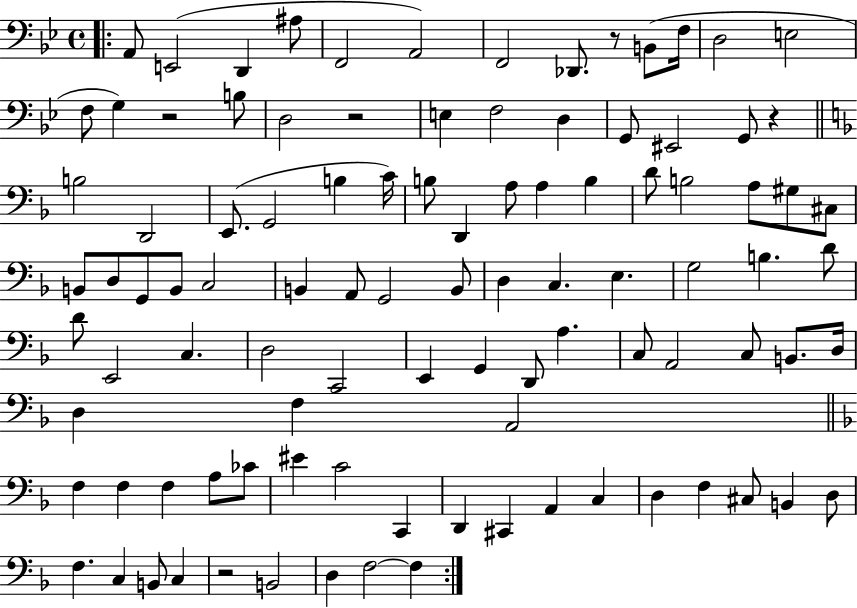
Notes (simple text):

A2/e E2/h D2/q A#3/e F2/h A2/h F2/h Db2/e. R/e B2/e F3/s D3/h E3/h F3/e G3/q R/h B3/e D3/h R/h E3/q F3/h D3/q G2/e E#2/h G2/e R/q B3/h D2/h E2/e. G2/h B3/q C4/s B3/e D2/q A3/e A3/q B3/q D4/e B3/h A3/e G#3/e C#3/e B2/e D3/e G2/e B2/e C3/h B2/q A2/e G2/h B2/e D3/q C3/q. E3/q. G3/h B3/q. D4/e D4/e E2/h C3/q. D3/h C2/h E2/q G2/q D2/e A3/q. C3/e A2/h C3/e B2/e. D3/s D3/q F3/q A2/h F3/q F3/q F3/q A3/e Cb4/e E#4/q C4/h C2/q D2/q C#2/q A2/q C3/q D3/q F3/q C#3/e B2/q D3/e F3/q. C3/q B2/e C3/q R/h B2/h D3/q F3/h F3/q